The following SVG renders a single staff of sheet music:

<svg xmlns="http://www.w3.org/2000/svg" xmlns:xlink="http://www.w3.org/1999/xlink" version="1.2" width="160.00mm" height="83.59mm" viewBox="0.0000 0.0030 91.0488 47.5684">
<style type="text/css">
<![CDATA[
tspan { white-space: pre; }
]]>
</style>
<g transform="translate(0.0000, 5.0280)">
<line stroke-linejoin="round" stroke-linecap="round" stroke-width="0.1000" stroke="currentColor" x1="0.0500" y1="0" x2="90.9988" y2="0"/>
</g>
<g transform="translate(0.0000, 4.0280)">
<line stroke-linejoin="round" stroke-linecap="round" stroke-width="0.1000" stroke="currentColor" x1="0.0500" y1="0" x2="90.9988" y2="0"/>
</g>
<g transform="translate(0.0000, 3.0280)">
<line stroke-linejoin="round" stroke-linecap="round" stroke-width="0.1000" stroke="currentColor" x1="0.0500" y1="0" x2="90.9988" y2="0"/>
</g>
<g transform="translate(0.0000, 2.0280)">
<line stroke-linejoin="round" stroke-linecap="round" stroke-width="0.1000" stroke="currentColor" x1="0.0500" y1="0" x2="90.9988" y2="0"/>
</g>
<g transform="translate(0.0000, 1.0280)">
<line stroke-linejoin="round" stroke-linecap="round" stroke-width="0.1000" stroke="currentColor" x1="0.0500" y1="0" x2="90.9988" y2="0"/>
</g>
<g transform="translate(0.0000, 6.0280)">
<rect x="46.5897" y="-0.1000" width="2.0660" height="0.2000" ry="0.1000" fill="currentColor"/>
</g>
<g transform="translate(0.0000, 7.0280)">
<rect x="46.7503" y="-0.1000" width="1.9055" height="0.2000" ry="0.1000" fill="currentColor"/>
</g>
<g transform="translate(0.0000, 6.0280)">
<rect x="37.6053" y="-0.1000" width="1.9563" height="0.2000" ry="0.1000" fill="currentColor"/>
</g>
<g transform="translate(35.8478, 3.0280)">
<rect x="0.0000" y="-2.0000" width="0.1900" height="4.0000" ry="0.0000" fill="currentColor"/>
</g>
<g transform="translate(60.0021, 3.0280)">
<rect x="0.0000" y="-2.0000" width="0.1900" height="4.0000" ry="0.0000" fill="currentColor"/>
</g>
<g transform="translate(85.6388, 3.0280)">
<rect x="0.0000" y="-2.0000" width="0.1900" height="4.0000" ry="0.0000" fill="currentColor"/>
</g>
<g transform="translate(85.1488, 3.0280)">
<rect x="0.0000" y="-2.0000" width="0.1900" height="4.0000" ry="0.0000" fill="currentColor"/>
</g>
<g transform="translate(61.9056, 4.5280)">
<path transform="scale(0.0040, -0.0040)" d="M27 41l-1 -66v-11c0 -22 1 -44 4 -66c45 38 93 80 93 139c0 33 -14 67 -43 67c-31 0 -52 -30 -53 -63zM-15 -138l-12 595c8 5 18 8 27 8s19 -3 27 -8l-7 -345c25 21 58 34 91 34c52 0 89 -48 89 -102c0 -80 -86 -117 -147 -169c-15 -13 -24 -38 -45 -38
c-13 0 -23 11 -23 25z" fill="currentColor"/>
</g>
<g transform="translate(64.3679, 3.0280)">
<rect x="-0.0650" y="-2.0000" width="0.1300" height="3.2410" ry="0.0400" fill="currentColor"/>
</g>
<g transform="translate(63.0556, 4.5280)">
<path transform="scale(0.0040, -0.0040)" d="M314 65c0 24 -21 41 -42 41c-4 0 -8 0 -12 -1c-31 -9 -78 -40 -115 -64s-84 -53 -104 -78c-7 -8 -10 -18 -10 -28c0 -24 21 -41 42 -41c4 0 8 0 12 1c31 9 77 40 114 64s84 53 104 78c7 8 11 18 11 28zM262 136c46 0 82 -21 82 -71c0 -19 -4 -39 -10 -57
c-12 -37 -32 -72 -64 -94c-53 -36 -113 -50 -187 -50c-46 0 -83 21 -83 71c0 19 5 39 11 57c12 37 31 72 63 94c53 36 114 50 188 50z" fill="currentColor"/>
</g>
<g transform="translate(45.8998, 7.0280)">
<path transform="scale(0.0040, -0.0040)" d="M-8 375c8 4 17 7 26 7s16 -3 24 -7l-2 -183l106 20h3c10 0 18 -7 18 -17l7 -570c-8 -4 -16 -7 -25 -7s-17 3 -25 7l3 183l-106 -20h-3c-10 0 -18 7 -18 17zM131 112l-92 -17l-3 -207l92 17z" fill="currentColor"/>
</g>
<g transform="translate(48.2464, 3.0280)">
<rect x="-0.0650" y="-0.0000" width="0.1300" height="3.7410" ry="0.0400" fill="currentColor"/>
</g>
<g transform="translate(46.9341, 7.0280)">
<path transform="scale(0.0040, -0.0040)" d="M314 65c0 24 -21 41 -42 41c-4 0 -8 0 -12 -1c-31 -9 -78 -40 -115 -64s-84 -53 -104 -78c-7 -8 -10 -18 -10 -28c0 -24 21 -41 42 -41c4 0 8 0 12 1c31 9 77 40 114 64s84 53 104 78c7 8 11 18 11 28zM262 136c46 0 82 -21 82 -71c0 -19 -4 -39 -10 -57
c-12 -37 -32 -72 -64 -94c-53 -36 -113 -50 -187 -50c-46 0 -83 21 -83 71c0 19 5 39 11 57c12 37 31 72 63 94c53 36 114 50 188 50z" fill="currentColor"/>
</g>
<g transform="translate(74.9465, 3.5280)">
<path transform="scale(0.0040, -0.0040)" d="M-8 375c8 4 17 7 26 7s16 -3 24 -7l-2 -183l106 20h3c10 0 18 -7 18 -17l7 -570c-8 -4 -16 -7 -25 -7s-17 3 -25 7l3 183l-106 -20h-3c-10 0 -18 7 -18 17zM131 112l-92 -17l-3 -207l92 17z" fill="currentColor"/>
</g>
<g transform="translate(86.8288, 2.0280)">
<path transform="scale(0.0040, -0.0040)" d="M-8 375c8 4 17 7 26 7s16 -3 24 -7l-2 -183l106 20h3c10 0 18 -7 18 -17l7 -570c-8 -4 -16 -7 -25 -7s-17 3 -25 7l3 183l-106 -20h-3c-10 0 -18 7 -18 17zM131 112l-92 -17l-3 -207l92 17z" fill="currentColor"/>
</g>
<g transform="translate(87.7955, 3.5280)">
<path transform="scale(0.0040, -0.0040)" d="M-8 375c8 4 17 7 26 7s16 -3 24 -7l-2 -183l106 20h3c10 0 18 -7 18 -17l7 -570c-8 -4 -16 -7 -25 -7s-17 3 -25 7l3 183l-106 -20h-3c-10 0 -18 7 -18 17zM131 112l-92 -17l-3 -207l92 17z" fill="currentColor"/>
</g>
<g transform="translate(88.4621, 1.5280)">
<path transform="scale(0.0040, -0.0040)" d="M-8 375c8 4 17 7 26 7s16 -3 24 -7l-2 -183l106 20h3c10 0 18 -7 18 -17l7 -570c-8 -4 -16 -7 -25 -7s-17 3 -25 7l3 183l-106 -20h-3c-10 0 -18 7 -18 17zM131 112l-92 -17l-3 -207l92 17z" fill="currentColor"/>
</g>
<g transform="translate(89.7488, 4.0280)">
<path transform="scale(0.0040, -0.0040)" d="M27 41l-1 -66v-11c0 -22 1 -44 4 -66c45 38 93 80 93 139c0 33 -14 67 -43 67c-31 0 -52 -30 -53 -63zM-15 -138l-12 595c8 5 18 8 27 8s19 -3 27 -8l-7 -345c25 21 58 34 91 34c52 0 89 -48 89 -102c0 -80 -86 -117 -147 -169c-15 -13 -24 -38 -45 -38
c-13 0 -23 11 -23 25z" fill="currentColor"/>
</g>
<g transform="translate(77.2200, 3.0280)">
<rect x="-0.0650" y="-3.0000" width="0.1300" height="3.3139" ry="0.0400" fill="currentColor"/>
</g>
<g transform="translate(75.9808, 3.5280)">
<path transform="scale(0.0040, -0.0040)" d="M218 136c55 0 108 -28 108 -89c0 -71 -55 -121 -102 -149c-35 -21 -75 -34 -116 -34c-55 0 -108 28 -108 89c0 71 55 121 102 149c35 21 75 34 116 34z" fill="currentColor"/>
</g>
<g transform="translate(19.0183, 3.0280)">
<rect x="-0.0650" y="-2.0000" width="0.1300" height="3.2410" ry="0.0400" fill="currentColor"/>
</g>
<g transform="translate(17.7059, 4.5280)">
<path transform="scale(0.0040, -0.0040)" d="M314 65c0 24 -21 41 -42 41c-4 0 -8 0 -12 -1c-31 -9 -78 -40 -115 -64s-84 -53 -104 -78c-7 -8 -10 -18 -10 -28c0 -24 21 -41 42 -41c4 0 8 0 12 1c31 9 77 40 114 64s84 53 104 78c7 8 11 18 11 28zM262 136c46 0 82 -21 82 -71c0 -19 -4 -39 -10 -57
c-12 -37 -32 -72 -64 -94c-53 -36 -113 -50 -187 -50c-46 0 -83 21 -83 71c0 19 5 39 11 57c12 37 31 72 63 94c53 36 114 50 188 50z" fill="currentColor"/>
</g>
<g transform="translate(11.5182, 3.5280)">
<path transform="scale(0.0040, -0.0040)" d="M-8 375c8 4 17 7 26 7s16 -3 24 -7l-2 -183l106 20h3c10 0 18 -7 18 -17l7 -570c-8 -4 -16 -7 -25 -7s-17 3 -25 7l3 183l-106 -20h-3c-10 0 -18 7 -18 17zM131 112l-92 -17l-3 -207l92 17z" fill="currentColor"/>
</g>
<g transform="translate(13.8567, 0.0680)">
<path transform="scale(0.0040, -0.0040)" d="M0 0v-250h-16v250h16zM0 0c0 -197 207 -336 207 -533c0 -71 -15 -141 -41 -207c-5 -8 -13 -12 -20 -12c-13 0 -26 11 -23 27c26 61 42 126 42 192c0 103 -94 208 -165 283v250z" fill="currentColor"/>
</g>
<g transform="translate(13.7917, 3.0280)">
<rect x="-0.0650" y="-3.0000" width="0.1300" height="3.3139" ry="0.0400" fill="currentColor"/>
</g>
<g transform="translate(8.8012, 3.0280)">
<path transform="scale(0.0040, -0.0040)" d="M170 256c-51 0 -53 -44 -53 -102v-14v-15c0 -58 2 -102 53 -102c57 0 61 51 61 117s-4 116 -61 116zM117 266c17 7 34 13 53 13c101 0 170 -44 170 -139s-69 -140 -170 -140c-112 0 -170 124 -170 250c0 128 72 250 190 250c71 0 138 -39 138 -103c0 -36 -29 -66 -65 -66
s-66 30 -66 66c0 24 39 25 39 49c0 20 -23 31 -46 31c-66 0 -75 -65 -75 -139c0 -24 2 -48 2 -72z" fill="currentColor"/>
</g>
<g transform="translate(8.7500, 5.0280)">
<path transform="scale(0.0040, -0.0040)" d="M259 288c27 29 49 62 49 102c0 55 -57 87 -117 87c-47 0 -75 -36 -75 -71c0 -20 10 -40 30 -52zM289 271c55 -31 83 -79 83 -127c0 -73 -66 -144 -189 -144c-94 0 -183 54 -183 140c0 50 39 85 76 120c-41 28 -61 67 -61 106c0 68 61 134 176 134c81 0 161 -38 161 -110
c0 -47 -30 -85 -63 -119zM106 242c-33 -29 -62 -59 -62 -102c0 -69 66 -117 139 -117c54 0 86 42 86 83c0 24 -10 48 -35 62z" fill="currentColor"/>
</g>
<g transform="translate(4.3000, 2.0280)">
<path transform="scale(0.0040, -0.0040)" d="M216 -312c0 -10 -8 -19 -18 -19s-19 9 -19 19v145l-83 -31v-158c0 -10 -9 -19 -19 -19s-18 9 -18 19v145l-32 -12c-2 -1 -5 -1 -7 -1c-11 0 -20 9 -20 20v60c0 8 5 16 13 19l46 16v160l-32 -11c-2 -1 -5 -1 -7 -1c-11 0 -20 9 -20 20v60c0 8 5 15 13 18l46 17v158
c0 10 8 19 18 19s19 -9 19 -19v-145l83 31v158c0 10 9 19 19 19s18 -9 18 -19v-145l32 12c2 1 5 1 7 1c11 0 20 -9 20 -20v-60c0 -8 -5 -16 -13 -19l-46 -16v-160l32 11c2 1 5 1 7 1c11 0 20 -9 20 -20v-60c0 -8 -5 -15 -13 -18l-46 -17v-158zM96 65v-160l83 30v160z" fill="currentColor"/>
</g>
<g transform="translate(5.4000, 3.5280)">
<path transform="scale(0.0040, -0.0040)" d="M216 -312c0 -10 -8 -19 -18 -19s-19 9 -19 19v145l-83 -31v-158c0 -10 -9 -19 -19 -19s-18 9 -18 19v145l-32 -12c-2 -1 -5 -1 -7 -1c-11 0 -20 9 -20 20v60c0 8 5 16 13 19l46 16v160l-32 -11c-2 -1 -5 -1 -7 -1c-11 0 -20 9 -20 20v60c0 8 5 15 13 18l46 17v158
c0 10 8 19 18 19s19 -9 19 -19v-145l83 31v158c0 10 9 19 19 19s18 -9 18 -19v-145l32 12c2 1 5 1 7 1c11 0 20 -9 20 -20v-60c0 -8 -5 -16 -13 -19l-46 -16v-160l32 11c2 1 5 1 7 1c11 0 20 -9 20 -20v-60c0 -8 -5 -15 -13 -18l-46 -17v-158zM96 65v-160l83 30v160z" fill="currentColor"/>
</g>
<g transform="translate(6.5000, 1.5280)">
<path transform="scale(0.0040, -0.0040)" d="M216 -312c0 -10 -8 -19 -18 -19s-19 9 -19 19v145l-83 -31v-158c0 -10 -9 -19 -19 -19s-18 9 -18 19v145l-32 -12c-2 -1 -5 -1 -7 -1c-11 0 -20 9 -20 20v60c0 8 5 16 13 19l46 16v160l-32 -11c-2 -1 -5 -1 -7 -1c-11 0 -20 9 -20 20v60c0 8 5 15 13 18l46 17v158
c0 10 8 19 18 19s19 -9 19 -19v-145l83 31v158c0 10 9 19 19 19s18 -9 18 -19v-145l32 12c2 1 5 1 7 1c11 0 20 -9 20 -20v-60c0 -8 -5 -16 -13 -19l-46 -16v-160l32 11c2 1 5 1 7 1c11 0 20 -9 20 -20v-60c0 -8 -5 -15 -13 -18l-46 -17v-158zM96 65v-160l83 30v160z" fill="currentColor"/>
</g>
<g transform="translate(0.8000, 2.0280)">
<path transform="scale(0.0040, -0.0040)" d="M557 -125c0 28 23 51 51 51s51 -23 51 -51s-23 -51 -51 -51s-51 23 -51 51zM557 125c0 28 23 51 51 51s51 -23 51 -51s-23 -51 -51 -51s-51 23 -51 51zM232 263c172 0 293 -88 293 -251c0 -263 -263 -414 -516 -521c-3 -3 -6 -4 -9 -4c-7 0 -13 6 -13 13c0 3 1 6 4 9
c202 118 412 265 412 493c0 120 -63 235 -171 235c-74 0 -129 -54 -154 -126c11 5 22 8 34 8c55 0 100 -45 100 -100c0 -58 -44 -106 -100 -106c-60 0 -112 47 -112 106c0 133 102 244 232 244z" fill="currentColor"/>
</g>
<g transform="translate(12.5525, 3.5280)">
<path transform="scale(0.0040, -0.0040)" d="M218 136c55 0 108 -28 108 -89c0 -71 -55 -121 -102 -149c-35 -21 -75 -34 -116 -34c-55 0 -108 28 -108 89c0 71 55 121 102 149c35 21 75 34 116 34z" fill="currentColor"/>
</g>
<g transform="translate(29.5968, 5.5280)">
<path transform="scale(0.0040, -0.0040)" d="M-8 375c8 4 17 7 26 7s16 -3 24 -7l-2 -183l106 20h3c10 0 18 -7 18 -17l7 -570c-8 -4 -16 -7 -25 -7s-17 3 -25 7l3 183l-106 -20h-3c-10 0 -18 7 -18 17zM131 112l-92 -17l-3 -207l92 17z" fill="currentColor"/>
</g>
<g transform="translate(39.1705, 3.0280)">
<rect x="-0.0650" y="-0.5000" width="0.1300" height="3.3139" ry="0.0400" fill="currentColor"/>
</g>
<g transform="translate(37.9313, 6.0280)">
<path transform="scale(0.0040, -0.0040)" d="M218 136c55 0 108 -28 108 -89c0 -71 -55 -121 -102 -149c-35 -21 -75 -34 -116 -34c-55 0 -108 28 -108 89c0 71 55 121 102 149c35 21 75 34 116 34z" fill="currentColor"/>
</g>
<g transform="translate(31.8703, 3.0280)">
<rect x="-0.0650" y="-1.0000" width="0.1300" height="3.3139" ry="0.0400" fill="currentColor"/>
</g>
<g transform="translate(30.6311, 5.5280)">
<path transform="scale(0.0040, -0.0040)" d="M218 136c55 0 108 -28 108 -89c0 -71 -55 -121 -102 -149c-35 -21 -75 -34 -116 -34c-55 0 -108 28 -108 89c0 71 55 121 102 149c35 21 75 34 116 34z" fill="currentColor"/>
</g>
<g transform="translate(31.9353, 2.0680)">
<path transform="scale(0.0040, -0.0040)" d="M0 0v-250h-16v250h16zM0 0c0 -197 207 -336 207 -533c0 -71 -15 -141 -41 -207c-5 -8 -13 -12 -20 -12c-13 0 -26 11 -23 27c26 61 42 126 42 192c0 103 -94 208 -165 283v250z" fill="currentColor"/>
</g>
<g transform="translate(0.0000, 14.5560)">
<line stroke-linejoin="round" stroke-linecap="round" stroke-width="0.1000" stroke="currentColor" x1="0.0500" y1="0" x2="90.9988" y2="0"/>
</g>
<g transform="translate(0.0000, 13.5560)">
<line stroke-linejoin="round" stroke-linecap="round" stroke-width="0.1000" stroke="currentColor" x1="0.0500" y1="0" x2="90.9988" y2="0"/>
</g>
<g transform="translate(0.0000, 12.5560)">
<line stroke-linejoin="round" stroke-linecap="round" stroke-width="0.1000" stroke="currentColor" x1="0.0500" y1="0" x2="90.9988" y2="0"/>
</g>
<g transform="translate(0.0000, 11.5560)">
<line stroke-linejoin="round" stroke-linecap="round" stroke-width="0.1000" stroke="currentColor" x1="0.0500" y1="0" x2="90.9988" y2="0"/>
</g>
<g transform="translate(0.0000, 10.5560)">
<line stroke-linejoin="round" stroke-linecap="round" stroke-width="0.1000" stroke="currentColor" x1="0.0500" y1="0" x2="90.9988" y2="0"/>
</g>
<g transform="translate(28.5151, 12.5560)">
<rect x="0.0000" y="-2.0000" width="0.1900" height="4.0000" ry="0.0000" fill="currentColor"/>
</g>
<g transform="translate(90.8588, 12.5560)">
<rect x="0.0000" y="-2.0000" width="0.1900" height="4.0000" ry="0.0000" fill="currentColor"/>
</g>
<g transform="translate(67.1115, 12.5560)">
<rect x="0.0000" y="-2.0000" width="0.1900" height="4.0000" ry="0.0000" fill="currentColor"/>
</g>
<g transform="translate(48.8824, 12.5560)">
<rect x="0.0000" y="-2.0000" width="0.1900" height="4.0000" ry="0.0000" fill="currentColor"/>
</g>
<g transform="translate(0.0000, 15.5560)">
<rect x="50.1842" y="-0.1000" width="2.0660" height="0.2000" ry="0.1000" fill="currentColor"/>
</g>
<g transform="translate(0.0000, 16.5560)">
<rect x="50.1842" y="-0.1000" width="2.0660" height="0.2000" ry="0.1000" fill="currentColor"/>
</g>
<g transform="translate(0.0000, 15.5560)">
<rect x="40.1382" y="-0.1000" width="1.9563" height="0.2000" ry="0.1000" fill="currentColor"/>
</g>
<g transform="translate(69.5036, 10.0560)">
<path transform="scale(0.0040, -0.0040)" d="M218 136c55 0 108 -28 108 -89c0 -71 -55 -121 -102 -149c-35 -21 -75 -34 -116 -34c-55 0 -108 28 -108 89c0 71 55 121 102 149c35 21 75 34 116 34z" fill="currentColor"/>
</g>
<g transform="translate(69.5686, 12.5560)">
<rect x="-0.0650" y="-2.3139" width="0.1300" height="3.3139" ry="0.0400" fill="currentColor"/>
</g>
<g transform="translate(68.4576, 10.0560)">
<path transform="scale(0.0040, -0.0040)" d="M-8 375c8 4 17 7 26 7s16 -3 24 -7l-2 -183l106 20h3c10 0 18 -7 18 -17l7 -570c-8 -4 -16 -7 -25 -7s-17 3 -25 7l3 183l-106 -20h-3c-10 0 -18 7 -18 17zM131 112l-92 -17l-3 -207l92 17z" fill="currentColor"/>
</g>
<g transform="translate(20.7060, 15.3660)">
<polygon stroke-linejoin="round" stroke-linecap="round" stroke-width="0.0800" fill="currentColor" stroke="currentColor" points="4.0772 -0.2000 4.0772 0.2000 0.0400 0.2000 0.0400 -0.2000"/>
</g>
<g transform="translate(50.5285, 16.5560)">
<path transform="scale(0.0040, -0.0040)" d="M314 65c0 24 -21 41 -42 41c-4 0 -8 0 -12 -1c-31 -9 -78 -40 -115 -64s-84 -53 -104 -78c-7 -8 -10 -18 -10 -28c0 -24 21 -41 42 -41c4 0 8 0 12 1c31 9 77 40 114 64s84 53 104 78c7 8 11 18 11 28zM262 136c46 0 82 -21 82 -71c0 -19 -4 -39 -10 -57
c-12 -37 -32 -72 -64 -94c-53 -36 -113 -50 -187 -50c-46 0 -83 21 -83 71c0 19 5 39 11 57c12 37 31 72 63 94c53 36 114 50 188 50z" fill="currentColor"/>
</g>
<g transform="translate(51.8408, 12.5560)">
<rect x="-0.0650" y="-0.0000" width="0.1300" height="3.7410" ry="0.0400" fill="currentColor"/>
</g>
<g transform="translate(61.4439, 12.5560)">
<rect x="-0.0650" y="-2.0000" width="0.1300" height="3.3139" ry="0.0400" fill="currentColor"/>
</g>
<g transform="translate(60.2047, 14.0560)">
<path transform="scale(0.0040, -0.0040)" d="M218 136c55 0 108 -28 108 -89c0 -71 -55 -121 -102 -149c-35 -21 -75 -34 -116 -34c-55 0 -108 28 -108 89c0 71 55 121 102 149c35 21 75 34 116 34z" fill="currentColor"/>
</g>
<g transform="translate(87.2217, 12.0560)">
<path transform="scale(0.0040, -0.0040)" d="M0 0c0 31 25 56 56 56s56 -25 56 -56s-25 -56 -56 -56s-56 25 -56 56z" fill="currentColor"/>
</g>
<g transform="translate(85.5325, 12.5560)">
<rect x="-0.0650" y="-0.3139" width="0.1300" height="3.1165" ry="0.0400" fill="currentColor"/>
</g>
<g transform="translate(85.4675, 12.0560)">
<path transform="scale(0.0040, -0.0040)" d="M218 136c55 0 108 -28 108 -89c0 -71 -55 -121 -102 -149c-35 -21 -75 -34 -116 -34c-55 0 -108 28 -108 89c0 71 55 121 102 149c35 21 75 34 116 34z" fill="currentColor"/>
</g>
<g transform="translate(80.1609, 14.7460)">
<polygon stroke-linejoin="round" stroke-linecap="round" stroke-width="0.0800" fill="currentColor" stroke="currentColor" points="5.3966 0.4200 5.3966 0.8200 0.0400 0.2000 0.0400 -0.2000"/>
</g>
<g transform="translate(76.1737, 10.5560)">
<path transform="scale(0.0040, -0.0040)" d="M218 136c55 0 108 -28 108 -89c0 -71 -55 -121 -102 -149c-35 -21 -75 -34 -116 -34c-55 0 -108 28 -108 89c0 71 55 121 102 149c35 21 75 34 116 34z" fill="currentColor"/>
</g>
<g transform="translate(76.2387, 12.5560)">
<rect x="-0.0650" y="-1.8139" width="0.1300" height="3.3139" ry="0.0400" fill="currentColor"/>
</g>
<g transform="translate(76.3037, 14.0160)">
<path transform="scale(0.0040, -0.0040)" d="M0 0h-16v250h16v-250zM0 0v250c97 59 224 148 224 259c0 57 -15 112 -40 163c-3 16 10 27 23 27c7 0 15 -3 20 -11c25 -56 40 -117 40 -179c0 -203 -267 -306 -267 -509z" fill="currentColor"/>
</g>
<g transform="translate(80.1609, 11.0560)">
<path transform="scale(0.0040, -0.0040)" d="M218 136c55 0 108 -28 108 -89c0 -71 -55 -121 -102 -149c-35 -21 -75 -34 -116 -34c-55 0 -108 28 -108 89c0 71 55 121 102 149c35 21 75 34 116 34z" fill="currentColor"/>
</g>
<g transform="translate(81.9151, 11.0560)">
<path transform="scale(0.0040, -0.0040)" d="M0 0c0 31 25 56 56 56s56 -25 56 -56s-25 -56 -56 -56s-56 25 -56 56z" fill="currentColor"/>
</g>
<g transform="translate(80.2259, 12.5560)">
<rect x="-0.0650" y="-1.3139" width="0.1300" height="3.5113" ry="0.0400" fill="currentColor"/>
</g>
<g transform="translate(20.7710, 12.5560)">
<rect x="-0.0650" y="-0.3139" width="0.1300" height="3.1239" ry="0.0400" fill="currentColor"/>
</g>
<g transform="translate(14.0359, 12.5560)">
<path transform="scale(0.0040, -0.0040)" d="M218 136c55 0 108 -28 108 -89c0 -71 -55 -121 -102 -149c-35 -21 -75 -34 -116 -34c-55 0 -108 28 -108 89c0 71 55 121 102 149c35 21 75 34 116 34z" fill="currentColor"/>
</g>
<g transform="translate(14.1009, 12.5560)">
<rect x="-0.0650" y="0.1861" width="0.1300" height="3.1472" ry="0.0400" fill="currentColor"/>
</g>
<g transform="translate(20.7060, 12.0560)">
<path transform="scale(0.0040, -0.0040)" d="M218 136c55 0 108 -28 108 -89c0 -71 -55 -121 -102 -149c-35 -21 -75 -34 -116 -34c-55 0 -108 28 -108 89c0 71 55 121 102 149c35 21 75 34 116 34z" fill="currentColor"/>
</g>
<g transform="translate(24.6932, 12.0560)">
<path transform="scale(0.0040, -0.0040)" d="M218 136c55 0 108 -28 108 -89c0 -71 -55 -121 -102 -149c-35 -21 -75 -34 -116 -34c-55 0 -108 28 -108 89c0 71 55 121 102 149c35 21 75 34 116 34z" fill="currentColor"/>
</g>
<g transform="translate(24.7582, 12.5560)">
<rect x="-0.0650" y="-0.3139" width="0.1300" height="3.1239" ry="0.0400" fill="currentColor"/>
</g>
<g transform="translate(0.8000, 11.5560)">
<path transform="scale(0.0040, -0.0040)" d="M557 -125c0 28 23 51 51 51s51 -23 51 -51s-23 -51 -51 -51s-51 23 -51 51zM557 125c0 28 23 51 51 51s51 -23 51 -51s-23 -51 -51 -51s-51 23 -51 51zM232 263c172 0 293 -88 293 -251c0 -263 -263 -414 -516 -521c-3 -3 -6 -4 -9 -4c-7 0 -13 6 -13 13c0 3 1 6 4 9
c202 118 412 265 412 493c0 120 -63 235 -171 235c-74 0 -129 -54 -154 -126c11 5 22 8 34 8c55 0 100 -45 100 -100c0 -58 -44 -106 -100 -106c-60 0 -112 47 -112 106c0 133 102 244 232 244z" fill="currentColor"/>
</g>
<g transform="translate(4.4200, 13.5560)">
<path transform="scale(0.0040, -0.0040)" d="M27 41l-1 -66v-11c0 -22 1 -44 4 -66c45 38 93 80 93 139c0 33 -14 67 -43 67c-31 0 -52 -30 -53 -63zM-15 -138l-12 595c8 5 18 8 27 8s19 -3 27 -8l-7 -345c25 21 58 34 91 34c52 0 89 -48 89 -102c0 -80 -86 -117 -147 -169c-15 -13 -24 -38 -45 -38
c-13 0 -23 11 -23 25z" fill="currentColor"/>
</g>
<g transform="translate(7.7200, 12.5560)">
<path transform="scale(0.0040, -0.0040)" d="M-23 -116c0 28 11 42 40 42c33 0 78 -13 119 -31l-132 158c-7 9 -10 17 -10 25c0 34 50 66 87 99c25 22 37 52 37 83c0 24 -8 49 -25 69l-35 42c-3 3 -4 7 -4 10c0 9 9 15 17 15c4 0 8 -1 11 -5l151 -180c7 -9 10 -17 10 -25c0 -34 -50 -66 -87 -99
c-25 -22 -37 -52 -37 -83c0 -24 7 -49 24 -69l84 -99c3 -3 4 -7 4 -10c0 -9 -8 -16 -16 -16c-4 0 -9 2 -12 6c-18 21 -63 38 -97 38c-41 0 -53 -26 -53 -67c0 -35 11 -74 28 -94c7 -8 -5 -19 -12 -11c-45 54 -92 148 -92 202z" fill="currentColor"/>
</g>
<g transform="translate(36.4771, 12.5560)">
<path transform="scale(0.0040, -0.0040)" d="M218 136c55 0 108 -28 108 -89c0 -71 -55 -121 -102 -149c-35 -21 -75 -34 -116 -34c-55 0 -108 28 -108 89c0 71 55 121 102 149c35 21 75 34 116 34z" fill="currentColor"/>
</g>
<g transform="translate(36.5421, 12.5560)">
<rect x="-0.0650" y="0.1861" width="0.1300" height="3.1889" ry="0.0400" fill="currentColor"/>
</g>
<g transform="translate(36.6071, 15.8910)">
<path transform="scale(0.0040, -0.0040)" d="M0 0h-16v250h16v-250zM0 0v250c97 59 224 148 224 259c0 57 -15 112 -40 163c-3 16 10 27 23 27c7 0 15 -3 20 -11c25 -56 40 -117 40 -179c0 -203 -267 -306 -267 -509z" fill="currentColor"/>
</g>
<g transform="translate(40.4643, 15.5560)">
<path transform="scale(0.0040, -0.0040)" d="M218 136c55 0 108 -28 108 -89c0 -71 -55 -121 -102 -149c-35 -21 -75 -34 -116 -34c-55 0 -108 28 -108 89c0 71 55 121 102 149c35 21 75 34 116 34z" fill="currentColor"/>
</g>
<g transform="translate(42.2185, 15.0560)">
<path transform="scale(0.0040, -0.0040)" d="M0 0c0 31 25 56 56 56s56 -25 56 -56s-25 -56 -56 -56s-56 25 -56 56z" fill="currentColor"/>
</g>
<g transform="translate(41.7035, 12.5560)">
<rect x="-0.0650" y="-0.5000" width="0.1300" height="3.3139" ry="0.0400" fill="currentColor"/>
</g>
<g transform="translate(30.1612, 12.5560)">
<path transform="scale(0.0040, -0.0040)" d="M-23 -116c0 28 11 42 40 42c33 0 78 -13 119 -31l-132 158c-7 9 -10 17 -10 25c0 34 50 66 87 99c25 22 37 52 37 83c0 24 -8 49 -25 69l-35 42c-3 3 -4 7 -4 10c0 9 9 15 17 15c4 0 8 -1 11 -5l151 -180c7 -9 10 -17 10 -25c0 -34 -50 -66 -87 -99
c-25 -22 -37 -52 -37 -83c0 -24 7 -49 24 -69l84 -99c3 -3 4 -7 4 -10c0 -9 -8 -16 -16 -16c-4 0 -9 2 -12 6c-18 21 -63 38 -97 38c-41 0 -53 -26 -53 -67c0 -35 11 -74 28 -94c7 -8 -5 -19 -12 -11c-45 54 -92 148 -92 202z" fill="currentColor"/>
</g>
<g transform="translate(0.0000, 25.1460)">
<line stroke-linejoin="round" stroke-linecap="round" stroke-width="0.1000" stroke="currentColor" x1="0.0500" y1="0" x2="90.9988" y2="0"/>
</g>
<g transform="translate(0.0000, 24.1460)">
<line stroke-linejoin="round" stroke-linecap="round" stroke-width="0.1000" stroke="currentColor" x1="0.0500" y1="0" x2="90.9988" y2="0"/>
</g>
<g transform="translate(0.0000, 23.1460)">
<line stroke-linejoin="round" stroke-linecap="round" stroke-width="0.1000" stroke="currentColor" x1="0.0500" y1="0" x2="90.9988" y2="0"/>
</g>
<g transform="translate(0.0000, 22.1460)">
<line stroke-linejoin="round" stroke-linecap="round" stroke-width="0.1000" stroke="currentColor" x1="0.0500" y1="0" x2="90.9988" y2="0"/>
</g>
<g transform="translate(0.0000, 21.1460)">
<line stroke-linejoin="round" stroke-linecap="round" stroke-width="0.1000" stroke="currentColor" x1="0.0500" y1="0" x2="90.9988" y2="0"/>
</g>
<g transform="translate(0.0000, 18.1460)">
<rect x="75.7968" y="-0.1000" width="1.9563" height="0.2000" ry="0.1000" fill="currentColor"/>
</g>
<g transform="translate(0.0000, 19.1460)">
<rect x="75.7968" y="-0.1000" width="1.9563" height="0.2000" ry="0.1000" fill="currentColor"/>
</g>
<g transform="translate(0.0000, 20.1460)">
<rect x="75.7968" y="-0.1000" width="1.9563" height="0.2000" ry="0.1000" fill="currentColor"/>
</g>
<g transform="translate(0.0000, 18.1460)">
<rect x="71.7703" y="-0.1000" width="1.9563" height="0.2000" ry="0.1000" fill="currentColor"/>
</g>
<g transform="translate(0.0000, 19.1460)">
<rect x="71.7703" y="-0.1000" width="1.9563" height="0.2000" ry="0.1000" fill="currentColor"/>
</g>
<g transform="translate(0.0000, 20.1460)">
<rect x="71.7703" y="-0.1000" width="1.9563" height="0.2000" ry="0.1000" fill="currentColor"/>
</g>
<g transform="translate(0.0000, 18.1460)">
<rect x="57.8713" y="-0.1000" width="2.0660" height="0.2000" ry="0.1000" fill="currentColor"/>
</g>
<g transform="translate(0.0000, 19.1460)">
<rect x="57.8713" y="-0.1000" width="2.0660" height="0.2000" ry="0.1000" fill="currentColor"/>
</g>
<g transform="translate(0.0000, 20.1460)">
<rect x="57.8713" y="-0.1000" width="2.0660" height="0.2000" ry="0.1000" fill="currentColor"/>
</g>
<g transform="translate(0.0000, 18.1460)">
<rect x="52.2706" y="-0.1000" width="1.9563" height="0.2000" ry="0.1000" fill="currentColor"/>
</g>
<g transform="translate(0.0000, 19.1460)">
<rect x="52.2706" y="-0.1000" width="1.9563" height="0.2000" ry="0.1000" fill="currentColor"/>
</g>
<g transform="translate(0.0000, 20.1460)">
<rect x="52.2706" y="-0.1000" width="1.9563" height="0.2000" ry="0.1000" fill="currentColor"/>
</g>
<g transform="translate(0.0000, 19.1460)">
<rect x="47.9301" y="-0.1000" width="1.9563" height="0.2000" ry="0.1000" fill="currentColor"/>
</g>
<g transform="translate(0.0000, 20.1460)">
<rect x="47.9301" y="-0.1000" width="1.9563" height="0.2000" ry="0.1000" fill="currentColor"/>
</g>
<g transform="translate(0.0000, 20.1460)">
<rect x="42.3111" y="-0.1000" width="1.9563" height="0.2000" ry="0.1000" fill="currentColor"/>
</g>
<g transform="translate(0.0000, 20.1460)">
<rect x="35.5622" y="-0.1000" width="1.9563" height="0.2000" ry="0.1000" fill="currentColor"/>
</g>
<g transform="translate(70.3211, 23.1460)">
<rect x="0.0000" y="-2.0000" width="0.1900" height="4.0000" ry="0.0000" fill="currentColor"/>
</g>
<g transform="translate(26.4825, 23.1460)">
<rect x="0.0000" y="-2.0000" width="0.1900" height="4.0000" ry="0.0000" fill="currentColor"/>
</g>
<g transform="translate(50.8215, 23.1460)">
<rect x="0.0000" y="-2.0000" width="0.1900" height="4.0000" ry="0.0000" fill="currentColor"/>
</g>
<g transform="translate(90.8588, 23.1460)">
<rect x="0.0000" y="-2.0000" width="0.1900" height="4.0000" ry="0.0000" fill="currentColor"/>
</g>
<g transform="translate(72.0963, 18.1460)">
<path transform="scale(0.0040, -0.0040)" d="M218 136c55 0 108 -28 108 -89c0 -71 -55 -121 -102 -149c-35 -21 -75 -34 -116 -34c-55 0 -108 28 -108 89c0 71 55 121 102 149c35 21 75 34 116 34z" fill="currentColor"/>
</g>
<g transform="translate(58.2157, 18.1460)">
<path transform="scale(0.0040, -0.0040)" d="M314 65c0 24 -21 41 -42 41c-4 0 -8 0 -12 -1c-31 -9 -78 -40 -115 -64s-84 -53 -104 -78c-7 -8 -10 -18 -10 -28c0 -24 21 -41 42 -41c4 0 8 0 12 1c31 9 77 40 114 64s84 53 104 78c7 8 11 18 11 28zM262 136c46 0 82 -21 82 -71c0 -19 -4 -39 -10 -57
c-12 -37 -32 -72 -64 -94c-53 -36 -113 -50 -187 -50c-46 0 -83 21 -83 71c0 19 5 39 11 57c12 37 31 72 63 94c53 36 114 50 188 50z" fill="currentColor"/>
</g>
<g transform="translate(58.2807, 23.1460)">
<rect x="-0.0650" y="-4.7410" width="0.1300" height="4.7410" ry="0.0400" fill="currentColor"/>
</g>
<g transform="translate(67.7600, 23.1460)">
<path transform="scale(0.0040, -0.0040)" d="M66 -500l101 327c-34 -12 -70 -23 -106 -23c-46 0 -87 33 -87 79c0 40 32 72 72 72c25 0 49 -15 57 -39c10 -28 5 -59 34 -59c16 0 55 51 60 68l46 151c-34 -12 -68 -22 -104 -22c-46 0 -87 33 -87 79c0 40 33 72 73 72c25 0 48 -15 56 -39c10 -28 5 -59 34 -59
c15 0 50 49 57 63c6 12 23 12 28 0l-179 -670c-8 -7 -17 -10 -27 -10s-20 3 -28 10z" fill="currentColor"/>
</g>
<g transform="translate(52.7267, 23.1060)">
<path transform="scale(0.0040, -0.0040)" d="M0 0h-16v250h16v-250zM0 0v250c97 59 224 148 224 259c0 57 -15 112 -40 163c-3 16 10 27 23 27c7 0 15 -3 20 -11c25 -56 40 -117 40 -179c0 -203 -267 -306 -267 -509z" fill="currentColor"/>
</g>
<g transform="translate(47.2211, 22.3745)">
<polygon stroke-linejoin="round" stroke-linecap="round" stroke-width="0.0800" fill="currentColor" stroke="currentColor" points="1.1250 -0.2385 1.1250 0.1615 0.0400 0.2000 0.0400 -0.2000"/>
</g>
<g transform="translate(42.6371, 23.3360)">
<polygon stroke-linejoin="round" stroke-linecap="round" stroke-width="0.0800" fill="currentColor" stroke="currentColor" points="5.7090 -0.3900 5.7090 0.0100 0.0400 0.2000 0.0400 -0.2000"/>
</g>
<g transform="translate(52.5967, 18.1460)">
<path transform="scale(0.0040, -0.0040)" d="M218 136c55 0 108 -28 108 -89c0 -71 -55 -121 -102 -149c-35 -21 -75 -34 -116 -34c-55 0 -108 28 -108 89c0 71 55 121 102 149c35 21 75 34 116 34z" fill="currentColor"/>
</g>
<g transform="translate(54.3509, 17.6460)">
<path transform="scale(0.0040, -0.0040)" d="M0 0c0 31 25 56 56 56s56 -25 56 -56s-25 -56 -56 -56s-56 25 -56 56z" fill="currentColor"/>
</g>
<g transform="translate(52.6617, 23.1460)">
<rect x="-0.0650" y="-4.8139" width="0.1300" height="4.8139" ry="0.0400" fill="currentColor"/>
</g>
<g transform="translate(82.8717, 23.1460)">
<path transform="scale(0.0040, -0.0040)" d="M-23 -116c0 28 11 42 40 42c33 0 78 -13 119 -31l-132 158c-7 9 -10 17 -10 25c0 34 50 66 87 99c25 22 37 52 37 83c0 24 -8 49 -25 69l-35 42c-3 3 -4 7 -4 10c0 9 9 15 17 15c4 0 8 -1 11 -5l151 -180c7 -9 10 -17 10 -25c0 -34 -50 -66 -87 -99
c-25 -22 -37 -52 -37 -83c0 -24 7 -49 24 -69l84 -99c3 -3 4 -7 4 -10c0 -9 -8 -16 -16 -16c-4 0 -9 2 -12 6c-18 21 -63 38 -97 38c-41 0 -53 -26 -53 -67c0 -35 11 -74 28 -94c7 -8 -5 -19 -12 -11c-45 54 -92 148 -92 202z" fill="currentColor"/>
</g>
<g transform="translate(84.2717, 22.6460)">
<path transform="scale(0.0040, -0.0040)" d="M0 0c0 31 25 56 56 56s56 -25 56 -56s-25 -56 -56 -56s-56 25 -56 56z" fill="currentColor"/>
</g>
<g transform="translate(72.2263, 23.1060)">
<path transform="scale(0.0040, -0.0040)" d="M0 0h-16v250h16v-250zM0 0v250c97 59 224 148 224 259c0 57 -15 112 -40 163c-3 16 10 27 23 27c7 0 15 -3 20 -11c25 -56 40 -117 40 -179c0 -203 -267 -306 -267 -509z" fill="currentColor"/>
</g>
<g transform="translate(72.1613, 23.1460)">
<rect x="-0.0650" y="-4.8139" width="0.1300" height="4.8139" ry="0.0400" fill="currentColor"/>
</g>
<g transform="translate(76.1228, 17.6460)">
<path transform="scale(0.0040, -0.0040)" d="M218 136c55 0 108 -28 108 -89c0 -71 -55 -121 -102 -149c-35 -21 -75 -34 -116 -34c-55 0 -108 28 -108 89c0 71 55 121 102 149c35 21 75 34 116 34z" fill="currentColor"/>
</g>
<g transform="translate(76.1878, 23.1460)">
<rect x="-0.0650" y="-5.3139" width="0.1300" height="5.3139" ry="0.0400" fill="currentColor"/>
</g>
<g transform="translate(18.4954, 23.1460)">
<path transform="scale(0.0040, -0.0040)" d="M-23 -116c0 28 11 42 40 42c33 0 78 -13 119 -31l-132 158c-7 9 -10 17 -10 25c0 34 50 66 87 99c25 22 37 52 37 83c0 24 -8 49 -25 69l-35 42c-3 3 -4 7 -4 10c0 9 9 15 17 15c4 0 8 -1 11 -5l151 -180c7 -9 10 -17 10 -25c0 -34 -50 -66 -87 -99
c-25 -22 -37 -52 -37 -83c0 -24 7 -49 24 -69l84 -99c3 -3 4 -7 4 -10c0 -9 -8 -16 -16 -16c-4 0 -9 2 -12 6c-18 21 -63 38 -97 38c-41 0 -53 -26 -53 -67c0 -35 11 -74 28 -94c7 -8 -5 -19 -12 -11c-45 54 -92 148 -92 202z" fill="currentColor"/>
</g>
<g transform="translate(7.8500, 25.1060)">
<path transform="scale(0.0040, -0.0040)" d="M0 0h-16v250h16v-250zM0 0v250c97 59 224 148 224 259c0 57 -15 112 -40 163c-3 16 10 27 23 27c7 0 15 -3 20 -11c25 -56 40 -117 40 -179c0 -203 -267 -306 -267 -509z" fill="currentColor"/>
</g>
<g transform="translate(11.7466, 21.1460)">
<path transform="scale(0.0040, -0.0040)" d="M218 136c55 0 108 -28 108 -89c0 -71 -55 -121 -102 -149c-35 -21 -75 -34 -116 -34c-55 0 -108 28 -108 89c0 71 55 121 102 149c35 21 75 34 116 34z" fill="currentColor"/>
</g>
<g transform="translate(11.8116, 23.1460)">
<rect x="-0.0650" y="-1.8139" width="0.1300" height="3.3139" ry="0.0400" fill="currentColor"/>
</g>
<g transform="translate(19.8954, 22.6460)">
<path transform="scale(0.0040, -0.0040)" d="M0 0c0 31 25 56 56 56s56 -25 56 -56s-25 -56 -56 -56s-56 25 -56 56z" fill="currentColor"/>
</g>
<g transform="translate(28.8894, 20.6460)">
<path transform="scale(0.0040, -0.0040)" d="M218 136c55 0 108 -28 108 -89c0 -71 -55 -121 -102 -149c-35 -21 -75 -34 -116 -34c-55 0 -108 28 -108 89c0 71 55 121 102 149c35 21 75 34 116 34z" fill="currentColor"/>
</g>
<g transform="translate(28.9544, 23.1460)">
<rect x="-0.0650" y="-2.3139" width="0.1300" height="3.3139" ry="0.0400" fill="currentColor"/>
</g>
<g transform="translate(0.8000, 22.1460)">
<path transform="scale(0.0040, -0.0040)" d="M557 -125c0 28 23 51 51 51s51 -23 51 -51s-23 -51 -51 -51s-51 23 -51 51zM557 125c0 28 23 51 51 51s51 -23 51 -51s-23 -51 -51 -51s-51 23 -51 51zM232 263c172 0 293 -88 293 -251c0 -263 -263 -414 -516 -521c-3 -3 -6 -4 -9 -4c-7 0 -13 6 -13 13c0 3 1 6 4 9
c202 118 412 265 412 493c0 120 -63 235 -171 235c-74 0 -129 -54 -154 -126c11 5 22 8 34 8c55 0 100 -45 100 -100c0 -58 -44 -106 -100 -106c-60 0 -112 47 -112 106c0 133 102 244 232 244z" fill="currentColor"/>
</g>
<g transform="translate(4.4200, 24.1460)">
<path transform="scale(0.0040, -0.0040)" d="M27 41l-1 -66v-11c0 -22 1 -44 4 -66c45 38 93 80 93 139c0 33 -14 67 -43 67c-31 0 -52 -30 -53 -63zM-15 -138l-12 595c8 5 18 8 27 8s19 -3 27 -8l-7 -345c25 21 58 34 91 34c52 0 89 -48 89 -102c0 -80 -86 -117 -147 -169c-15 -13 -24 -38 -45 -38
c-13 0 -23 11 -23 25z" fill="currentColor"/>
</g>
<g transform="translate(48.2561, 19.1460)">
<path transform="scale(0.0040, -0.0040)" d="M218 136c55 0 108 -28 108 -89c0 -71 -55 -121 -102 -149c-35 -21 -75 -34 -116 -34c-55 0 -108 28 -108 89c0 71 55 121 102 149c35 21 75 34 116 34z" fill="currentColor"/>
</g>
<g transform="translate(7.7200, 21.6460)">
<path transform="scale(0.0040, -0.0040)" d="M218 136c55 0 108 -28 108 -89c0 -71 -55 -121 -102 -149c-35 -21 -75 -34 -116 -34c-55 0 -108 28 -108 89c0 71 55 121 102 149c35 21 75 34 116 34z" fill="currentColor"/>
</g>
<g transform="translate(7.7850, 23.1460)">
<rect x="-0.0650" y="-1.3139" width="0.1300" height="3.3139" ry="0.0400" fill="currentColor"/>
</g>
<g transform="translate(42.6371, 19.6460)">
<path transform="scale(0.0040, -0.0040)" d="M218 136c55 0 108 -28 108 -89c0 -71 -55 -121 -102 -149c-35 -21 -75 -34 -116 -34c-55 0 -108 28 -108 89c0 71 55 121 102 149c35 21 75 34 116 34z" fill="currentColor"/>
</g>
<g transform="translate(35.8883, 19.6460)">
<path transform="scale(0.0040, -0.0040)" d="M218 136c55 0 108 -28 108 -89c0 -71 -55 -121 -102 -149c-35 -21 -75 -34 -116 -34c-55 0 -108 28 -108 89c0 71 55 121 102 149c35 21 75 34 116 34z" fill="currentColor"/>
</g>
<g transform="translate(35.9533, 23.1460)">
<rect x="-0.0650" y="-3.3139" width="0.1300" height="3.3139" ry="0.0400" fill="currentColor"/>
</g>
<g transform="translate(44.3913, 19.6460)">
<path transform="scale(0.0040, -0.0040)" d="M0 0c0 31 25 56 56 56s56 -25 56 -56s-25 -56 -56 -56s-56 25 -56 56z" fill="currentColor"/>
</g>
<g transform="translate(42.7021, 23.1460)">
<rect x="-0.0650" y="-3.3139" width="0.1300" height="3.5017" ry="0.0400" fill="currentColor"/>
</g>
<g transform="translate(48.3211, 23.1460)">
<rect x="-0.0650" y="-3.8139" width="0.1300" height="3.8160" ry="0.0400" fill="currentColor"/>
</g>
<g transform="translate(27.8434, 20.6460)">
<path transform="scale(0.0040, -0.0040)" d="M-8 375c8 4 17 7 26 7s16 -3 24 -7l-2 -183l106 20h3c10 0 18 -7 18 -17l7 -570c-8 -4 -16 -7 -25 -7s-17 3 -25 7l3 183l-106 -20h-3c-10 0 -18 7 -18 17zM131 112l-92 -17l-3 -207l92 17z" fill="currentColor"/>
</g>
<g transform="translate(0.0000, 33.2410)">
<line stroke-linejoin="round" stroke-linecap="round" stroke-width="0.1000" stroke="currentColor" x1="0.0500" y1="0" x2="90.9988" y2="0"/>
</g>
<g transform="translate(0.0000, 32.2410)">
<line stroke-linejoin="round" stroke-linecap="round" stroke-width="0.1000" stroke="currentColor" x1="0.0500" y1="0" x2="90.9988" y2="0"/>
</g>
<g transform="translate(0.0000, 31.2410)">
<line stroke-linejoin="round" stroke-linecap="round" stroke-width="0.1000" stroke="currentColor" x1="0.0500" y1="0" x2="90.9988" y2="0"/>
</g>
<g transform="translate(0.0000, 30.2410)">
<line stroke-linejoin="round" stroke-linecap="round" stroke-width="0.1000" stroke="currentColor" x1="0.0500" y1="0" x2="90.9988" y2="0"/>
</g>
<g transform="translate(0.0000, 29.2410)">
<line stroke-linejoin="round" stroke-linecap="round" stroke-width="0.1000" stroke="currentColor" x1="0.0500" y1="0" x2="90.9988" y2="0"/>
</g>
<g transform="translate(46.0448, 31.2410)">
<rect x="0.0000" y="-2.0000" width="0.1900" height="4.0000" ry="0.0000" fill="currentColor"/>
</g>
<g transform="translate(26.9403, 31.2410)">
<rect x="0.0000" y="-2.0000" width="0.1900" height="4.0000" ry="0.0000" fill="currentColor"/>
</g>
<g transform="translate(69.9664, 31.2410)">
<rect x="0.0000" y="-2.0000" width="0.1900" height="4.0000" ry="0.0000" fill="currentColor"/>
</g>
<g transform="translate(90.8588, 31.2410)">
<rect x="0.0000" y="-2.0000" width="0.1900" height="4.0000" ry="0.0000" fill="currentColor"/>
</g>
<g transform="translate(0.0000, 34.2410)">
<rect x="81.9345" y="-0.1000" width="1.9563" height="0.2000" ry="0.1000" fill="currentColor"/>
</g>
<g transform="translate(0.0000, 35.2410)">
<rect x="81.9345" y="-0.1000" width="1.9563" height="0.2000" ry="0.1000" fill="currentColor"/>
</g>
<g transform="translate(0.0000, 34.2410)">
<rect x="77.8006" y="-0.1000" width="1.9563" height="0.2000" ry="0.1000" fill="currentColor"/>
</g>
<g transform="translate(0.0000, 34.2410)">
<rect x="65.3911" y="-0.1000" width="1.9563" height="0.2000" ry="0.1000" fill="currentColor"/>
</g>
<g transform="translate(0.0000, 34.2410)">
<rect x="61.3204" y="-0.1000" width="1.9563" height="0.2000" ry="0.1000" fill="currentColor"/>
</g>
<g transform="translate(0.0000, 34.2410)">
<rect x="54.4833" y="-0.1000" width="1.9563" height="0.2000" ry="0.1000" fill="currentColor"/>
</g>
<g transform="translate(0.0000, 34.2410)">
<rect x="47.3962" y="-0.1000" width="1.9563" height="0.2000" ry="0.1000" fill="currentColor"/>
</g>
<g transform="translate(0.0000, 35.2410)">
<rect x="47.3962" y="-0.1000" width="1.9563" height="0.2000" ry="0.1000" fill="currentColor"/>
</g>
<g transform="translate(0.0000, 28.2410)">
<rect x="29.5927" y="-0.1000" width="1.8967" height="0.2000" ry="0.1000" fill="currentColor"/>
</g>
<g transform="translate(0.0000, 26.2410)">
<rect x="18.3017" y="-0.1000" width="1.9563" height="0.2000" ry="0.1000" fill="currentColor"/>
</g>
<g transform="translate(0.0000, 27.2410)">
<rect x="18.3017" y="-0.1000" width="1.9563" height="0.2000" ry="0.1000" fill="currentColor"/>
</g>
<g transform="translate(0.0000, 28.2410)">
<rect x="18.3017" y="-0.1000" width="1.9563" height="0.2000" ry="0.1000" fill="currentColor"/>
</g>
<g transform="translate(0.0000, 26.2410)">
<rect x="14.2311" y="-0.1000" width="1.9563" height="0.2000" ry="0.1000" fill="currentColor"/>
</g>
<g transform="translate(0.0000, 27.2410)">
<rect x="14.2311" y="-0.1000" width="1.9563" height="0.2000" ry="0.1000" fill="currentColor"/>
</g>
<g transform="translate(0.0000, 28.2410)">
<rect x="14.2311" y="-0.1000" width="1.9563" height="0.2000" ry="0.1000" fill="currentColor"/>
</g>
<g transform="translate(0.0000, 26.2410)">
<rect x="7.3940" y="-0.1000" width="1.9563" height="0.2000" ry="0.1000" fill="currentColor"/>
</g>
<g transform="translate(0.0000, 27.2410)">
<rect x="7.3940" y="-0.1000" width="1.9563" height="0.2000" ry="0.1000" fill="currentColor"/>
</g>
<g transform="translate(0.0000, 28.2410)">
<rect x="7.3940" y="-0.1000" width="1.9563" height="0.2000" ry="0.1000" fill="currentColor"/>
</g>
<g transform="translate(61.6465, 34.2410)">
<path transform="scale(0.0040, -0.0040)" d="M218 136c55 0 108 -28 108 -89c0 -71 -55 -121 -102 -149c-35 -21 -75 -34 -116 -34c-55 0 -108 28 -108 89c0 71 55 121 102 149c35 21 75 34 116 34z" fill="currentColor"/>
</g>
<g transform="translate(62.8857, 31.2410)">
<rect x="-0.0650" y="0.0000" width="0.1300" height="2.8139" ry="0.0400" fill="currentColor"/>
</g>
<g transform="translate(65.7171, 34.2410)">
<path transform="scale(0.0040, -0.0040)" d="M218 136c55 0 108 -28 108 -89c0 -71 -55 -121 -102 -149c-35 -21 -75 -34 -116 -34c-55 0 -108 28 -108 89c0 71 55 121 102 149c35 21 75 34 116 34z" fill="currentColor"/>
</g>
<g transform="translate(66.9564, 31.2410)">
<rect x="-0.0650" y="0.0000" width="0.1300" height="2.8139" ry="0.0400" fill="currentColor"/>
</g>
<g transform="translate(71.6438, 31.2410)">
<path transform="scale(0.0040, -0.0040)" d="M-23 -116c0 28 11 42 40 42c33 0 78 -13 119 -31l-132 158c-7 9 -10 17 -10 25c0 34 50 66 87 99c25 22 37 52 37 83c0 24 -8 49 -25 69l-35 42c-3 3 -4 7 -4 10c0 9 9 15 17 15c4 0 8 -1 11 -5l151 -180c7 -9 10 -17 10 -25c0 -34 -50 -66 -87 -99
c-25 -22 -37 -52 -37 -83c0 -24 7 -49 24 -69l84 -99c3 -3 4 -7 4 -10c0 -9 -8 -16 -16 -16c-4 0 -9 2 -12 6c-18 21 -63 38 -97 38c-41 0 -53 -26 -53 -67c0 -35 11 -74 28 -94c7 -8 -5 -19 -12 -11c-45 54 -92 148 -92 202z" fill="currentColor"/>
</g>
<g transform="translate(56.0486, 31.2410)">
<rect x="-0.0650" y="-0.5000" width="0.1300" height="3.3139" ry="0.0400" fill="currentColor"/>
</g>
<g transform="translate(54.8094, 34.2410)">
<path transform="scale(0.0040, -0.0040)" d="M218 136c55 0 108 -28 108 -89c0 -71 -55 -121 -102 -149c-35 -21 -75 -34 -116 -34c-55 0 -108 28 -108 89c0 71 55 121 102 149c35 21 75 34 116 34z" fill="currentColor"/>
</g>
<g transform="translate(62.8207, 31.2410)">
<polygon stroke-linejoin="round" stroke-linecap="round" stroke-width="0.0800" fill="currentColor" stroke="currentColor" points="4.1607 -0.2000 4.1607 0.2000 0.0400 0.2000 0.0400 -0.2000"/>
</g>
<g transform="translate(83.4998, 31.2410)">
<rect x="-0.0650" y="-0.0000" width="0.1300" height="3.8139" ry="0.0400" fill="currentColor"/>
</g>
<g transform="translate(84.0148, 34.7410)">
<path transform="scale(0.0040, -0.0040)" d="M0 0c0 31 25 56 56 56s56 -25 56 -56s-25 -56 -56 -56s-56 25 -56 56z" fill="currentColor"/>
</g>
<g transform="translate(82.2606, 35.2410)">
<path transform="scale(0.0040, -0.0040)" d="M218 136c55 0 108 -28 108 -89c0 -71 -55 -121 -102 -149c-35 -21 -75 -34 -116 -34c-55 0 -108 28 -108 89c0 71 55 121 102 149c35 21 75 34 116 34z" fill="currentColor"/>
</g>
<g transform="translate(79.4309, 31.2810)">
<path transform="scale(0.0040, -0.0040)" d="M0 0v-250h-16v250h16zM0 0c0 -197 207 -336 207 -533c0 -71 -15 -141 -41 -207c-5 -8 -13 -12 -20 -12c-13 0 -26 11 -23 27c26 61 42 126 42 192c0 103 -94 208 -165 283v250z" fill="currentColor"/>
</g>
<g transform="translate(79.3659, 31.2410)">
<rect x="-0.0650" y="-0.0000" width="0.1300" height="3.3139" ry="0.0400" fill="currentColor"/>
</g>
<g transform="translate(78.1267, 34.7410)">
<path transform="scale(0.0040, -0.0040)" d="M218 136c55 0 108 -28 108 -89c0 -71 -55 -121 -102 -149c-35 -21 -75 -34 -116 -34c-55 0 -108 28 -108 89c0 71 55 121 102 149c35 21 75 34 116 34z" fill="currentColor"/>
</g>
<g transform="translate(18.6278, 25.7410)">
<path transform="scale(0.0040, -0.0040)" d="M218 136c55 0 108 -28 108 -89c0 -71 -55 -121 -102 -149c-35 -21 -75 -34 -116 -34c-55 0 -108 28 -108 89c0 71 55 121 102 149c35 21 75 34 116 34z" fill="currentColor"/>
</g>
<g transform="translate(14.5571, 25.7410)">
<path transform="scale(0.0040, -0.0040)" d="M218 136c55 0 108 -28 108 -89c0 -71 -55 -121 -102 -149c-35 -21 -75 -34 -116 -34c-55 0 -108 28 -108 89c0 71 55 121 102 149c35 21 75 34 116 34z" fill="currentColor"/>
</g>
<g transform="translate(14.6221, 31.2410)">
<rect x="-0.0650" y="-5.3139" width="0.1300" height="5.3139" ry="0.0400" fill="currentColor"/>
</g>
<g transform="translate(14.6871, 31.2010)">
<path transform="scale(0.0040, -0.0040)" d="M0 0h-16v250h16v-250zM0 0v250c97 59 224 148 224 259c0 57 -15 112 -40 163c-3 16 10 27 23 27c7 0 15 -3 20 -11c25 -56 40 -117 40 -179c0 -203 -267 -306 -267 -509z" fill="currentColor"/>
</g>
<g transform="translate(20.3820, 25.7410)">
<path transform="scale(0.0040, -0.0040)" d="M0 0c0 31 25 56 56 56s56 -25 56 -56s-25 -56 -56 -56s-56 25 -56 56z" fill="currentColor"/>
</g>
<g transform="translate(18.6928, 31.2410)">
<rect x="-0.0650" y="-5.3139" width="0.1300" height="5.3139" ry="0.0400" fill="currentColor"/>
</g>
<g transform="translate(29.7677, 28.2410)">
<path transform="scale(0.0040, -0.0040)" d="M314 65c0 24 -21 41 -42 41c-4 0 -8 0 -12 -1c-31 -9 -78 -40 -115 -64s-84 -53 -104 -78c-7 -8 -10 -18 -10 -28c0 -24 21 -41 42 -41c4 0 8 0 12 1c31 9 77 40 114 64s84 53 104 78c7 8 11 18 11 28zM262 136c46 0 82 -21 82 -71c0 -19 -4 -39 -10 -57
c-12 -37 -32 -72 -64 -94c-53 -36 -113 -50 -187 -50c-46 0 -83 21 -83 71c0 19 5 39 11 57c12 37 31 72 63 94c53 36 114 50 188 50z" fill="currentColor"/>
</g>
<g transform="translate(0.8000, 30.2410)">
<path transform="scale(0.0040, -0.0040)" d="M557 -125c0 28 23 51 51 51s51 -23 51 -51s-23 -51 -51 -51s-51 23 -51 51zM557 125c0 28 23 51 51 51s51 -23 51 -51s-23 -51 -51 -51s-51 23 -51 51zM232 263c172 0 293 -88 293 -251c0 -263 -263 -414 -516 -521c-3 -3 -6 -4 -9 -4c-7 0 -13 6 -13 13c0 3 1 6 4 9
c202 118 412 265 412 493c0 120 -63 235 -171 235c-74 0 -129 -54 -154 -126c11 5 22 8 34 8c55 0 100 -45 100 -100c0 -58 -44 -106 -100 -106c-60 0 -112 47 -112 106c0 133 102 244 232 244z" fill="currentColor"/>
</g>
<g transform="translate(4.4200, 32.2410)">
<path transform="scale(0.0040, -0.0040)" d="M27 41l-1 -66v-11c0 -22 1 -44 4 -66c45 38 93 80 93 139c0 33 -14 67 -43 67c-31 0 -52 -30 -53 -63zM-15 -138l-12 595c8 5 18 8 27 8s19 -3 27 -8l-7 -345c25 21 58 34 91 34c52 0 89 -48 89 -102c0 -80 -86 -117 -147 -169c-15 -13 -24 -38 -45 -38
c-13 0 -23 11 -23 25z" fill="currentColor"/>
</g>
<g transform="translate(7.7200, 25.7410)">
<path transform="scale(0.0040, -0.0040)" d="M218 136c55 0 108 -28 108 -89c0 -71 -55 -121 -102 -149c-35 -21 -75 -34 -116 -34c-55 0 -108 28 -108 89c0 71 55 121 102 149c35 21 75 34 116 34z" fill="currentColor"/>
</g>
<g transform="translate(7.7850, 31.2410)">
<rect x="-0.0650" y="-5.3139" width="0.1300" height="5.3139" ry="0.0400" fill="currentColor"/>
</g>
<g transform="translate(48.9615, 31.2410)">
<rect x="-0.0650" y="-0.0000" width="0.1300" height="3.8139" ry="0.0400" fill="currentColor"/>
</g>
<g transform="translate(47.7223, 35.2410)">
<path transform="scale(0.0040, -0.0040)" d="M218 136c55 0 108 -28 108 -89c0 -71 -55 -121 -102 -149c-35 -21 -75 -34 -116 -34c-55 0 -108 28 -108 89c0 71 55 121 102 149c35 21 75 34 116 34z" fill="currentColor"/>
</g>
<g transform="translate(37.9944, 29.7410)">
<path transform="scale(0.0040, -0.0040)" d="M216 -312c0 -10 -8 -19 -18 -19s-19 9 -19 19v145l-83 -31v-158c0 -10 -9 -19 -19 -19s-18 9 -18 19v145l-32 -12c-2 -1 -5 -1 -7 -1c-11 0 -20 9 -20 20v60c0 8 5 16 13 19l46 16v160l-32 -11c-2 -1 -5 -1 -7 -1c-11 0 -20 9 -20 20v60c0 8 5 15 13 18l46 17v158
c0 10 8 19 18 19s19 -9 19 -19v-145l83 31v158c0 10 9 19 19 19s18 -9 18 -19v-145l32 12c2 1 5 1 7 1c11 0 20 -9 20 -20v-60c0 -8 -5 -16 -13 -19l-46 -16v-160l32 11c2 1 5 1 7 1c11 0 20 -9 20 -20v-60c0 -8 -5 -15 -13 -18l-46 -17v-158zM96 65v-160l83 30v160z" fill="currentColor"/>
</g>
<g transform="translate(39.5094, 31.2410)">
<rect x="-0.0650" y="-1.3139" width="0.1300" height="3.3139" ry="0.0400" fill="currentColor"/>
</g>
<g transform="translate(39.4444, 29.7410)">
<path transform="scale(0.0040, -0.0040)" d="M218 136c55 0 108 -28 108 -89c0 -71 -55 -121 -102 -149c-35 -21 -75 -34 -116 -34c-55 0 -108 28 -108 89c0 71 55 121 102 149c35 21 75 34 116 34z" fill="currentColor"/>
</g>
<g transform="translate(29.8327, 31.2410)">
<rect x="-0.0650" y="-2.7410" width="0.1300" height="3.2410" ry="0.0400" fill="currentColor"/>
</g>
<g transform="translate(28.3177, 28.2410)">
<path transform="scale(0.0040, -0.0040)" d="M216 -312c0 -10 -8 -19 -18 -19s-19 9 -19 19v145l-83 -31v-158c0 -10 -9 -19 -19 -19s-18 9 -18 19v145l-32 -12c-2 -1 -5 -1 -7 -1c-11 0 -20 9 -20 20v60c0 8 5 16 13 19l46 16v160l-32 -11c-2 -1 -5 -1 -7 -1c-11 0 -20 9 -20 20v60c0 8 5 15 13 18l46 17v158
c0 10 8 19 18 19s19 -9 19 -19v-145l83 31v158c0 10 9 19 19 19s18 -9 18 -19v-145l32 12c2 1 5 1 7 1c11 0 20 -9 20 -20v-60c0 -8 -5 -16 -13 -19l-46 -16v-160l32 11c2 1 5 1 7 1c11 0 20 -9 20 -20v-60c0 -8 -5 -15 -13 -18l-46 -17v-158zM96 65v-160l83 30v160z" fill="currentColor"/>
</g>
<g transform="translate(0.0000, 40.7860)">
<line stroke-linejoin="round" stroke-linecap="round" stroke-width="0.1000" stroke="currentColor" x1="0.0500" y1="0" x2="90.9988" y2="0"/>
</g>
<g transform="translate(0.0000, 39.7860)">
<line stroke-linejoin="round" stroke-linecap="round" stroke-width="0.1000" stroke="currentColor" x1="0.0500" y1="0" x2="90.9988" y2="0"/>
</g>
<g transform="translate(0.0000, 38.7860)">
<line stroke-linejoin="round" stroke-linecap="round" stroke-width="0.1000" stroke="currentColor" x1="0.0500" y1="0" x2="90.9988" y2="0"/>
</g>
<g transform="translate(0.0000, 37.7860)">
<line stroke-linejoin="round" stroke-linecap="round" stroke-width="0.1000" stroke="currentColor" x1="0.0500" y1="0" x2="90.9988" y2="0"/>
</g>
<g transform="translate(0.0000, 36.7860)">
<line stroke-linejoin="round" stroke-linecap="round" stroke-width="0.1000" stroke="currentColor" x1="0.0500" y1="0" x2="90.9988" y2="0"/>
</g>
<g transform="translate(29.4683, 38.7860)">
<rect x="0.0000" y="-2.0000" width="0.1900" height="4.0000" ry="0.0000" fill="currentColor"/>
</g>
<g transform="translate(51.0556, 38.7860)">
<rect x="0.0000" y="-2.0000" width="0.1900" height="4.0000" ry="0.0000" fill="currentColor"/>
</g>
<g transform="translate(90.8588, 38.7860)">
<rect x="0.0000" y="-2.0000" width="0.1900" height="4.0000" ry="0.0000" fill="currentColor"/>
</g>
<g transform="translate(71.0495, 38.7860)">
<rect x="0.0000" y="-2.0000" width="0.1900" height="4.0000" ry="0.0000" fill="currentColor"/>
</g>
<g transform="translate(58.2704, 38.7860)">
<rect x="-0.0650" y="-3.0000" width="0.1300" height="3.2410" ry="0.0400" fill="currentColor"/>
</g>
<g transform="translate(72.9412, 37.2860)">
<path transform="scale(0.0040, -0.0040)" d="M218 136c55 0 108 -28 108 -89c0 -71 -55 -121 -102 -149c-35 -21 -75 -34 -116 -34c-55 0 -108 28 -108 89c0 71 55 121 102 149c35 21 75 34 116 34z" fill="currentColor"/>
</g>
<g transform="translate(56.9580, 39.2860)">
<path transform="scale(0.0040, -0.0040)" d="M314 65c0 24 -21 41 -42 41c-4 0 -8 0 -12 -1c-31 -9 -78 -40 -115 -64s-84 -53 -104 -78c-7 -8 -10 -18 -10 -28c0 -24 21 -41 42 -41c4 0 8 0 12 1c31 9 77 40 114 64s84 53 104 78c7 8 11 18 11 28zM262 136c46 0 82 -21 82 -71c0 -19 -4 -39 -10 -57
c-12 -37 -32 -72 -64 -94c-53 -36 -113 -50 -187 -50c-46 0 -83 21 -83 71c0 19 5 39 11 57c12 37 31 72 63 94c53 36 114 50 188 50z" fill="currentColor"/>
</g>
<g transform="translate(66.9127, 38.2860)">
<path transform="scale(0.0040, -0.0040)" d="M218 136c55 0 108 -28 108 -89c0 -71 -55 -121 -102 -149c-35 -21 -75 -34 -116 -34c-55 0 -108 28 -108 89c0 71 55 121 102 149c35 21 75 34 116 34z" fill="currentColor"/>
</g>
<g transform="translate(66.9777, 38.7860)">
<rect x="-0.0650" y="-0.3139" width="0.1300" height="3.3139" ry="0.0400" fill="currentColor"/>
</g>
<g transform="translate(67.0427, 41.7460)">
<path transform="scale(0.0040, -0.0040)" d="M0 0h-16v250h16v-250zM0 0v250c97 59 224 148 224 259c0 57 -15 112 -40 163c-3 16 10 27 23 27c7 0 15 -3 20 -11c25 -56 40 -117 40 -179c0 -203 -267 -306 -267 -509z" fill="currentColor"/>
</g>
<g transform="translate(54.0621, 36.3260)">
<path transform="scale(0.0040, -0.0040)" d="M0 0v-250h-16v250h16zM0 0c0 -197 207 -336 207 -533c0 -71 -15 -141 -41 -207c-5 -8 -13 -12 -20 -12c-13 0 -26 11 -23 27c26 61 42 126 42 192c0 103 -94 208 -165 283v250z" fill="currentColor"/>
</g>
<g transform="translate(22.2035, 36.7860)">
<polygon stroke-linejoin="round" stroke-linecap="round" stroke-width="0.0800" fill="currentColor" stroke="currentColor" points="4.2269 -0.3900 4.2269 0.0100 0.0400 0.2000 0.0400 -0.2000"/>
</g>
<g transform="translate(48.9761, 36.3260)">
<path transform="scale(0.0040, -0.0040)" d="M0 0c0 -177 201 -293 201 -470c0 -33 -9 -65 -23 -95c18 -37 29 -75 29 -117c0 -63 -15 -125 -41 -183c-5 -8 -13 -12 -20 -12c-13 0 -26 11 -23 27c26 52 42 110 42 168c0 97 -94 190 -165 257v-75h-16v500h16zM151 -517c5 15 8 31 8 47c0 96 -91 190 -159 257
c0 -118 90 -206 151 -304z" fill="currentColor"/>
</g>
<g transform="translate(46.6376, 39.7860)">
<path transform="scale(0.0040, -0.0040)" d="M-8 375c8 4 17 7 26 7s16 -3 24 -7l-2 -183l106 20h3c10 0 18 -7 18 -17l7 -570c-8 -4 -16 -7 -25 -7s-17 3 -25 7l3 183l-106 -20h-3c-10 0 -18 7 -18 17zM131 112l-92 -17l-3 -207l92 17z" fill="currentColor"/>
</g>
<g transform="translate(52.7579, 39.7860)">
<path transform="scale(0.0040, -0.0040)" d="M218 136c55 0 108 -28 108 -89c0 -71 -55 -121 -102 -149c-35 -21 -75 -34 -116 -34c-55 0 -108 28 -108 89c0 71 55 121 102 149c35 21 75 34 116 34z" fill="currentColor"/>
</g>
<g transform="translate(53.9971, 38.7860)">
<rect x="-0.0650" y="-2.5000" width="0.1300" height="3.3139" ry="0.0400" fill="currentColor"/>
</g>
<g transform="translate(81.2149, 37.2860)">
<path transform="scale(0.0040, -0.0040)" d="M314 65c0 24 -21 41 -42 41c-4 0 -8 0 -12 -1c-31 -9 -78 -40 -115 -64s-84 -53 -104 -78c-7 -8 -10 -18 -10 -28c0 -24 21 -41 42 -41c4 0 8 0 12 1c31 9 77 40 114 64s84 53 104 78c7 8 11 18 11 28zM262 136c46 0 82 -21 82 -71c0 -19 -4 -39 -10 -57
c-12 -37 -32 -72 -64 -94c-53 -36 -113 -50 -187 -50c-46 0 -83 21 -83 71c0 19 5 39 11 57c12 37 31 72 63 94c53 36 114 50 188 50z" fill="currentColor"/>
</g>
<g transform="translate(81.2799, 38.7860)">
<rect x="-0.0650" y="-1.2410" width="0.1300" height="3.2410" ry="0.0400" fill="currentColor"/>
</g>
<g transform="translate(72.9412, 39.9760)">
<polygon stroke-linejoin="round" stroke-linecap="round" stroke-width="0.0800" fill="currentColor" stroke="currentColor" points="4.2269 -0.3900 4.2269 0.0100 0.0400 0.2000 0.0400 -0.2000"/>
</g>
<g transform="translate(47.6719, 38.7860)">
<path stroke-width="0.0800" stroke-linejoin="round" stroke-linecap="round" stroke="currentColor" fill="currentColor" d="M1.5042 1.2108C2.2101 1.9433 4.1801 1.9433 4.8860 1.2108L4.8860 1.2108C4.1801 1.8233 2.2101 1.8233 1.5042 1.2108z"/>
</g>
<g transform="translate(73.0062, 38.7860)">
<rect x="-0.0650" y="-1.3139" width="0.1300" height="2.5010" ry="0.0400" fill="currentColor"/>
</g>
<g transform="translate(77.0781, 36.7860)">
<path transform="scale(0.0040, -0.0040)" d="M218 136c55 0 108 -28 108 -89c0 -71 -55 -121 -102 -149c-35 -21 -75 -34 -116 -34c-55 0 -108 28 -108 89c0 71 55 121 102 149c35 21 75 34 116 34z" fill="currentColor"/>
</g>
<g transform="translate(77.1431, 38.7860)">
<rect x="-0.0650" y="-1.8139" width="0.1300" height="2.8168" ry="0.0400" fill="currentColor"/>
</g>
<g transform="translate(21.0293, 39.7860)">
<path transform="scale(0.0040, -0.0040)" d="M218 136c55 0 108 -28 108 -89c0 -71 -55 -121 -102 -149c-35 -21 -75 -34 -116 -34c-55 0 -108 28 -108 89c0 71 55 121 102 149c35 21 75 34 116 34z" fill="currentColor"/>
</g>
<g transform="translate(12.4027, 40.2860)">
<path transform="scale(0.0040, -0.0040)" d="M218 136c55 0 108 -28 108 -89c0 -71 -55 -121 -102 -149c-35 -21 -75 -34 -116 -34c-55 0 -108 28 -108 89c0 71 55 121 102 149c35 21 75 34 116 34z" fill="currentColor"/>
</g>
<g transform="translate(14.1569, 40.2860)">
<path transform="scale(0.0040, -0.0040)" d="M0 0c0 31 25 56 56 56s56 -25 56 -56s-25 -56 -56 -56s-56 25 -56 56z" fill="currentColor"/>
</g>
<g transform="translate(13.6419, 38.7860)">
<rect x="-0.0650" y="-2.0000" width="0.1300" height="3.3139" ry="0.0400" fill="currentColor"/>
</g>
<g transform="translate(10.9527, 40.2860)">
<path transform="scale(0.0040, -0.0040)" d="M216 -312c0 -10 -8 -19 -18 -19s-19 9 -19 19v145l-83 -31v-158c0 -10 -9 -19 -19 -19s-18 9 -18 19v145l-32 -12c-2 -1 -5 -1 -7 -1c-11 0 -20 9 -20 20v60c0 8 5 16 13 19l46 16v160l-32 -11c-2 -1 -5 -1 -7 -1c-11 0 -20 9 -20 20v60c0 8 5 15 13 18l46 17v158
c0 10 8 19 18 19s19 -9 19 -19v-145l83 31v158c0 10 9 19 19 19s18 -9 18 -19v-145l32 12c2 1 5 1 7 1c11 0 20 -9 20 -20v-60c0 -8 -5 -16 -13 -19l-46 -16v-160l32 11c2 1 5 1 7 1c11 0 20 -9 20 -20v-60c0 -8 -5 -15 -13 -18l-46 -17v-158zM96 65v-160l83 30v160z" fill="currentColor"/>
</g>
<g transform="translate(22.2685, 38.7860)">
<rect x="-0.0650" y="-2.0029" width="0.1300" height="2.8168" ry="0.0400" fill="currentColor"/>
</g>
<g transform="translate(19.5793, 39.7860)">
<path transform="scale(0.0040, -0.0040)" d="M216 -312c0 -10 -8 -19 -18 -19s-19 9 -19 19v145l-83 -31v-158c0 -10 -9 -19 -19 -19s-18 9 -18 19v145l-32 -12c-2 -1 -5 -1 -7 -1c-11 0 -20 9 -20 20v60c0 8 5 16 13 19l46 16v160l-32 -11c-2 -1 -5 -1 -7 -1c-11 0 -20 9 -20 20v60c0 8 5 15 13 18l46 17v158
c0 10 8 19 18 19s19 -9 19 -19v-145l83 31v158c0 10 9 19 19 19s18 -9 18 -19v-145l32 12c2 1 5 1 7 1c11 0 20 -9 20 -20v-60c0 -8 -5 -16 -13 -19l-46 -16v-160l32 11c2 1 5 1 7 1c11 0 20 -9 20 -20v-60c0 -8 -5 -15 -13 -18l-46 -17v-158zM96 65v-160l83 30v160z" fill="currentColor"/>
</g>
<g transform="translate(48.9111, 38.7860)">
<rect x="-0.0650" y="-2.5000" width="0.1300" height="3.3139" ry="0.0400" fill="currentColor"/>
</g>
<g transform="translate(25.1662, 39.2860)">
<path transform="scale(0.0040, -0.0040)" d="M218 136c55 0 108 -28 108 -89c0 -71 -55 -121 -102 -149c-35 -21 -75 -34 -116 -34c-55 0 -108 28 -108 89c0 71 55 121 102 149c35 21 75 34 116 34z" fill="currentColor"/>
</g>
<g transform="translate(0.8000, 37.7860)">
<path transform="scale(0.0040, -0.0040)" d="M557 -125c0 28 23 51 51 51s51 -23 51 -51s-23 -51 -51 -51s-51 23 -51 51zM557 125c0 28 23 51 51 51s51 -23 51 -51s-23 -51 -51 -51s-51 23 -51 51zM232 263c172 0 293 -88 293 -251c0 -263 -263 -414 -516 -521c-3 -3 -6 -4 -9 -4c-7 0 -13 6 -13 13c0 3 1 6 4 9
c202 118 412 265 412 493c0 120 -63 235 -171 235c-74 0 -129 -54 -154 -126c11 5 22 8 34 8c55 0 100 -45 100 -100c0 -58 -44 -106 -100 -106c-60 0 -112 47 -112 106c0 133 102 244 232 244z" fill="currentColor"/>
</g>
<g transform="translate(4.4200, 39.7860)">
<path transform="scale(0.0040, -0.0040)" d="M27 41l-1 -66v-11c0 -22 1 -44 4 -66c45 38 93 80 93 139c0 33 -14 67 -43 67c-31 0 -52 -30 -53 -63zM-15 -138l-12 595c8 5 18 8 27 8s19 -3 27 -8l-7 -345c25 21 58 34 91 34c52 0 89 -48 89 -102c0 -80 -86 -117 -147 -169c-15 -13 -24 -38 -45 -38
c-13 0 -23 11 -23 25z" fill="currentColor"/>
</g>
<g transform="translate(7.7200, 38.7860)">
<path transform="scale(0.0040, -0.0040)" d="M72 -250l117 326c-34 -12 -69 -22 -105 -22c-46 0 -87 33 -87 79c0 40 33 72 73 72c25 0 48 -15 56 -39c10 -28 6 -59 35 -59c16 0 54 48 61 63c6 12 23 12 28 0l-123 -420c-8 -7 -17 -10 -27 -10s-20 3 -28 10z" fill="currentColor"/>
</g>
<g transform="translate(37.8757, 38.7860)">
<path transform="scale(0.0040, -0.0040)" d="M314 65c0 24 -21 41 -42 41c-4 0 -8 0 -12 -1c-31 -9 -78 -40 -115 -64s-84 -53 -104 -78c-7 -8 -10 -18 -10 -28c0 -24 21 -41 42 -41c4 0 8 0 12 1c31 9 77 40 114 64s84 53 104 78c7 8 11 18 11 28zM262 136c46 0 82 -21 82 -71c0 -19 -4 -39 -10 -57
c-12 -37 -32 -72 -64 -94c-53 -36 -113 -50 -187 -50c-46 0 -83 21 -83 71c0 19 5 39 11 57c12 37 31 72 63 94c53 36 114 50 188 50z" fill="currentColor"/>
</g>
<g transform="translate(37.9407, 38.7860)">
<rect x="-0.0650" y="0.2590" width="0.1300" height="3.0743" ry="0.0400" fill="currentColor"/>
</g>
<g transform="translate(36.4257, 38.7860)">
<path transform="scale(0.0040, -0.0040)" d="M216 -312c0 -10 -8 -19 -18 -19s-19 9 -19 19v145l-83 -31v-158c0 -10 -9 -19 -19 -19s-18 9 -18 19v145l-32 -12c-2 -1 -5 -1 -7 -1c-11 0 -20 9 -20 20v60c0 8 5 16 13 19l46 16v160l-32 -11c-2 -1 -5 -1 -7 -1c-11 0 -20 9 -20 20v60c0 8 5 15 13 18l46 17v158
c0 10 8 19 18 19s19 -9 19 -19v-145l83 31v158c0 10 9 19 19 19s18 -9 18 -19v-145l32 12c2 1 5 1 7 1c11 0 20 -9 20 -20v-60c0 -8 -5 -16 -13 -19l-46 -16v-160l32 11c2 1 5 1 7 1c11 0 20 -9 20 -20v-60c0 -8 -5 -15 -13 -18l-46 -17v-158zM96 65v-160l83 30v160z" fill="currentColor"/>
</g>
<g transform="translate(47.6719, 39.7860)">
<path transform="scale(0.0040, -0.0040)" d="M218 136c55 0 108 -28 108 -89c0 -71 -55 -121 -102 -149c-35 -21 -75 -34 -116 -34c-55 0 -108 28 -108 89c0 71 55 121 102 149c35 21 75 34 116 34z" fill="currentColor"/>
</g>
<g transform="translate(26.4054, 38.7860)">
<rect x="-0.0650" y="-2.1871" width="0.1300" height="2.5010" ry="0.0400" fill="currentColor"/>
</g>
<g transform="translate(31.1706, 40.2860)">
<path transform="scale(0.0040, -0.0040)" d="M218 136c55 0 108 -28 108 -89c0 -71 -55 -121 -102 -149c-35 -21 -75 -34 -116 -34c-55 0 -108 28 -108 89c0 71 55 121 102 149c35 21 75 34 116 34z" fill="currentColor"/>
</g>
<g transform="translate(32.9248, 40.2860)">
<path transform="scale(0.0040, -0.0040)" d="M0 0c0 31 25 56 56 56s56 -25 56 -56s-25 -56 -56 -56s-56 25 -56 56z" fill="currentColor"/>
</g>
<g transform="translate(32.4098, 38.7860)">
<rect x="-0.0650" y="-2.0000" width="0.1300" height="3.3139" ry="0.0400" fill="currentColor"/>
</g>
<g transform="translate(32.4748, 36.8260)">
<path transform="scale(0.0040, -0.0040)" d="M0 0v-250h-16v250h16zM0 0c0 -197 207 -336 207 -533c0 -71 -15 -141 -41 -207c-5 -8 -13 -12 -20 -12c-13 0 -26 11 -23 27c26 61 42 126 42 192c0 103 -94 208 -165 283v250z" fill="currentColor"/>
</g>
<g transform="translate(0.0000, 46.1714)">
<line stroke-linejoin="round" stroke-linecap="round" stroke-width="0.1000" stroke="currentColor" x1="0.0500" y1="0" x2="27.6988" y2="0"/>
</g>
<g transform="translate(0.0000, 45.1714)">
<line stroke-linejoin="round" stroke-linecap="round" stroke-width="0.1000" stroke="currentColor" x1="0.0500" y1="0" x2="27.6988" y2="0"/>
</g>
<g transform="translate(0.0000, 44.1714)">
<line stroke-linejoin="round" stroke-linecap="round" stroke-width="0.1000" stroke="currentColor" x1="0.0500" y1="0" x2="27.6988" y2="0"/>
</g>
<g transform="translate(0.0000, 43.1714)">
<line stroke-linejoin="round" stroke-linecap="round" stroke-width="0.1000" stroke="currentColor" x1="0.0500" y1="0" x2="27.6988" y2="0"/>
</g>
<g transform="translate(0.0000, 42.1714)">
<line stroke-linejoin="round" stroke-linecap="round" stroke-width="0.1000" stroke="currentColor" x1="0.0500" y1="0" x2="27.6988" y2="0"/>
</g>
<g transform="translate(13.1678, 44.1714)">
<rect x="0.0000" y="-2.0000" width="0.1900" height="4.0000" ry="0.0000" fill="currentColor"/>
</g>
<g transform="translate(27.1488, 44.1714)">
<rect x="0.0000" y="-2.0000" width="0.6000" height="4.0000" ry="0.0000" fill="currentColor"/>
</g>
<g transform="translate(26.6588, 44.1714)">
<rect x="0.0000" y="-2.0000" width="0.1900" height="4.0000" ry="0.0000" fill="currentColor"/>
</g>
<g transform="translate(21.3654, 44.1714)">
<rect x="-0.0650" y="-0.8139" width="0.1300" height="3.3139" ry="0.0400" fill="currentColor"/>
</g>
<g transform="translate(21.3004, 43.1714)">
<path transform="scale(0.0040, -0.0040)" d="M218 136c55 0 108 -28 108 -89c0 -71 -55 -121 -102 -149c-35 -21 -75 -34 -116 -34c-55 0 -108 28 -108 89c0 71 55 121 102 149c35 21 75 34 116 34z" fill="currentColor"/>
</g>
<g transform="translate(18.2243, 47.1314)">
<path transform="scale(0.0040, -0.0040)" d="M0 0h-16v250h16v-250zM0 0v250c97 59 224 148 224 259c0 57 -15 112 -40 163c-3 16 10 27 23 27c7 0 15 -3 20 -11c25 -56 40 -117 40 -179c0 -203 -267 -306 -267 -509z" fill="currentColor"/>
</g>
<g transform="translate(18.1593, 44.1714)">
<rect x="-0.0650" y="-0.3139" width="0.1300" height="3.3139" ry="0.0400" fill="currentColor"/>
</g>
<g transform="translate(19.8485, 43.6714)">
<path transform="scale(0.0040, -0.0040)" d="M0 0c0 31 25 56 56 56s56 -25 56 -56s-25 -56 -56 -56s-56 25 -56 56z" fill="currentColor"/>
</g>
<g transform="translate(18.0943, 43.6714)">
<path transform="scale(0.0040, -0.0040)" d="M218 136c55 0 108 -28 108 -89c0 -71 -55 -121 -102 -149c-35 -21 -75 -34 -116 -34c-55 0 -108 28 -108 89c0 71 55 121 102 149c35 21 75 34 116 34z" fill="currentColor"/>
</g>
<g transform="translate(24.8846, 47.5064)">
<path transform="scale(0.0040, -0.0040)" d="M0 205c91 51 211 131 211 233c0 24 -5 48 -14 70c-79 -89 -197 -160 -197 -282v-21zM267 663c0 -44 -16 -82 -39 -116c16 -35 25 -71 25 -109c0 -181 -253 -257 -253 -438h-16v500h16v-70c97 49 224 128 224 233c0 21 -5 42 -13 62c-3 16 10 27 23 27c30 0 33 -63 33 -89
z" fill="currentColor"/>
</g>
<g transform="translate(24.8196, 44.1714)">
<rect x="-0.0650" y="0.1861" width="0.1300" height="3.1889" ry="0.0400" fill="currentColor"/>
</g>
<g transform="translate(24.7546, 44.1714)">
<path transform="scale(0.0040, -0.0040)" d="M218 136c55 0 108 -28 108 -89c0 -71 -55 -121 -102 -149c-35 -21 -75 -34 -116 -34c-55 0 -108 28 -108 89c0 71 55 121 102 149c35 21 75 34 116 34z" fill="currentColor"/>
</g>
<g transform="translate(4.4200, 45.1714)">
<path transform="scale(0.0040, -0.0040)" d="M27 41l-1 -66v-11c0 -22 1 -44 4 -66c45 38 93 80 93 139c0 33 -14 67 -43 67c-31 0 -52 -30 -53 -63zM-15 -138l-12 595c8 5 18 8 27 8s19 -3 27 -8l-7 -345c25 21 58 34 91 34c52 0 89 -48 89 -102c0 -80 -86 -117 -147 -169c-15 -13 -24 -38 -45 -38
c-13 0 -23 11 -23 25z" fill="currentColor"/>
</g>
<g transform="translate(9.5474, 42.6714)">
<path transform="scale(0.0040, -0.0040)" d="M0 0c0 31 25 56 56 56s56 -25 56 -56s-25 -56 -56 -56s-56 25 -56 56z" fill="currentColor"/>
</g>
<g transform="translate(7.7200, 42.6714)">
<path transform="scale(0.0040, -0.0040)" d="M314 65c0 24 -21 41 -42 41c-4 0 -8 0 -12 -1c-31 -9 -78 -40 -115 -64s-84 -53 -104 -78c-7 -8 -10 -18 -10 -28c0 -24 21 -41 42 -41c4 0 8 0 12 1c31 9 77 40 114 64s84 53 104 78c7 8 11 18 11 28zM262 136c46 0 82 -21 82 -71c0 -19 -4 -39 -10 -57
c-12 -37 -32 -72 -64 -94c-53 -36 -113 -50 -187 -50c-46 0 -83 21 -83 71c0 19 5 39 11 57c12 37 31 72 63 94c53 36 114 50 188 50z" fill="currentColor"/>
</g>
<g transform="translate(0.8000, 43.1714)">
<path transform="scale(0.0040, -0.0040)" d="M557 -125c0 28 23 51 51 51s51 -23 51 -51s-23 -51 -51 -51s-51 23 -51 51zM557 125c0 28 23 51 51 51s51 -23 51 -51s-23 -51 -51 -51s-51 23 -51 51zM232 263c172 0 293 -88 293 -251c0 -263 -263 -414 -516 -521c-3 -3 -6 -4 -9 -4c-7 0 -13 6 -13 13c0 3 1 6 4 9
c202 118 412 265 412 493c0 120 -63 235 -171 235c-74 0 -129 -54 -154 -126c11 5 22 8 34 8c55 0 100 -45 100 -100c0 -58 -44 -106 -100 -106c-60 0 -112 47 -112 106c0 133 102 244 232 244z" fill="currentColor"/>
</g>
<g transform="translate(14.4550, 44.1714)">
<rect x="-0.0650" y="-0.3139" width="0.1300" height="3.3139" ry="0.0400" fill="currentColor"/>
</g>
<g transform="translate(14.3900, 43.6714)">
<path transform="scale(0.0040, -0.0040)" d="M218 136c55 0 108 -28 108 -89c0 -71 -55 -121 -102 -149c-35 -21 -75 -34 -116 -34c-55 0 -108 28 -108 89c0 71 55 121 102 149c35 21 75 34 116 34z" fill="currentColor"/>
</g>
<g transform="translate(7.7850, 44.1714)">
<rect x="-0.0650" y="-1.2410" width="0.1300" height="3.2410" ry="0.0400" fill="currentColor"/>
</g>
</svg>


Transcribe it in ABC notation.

X:1
T:
M:6/8
L:1/8
K:A clef=bass
=C, A,,4 =F,, | E,,2 =C,,4 | _A,,4 =C,2 ||
K:Dm clef=bass
z2 D,2 E, E, | z2 D, E,,3 | C,,4 A,,2 | =B,2 A, G,3/2 E,3/2 |
G, A,2 z3 | =B,2 D2 D3/2 E/2 | G3/2 G4 z/2 | G A2 z3 |
A2 A A3 | ^C4 ^G,2 | C,,2 E,,2 E,, E,, | z2 D,, C,,3 |
z ^A,,3 ^B,, C, | A,,3/2 ^D,4 =B,,/2- | =B,, C,4 E, | G, A, G,4 |
G,6 | E,2 E,3/2 F,2 D,/2 |]